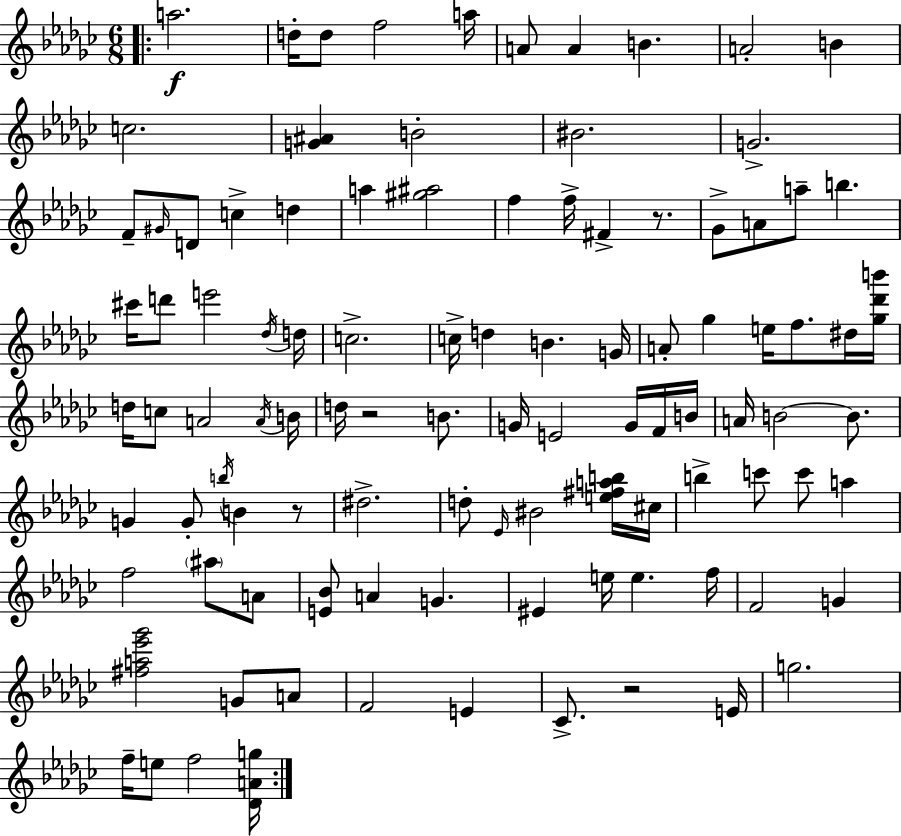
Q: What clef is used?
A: treble